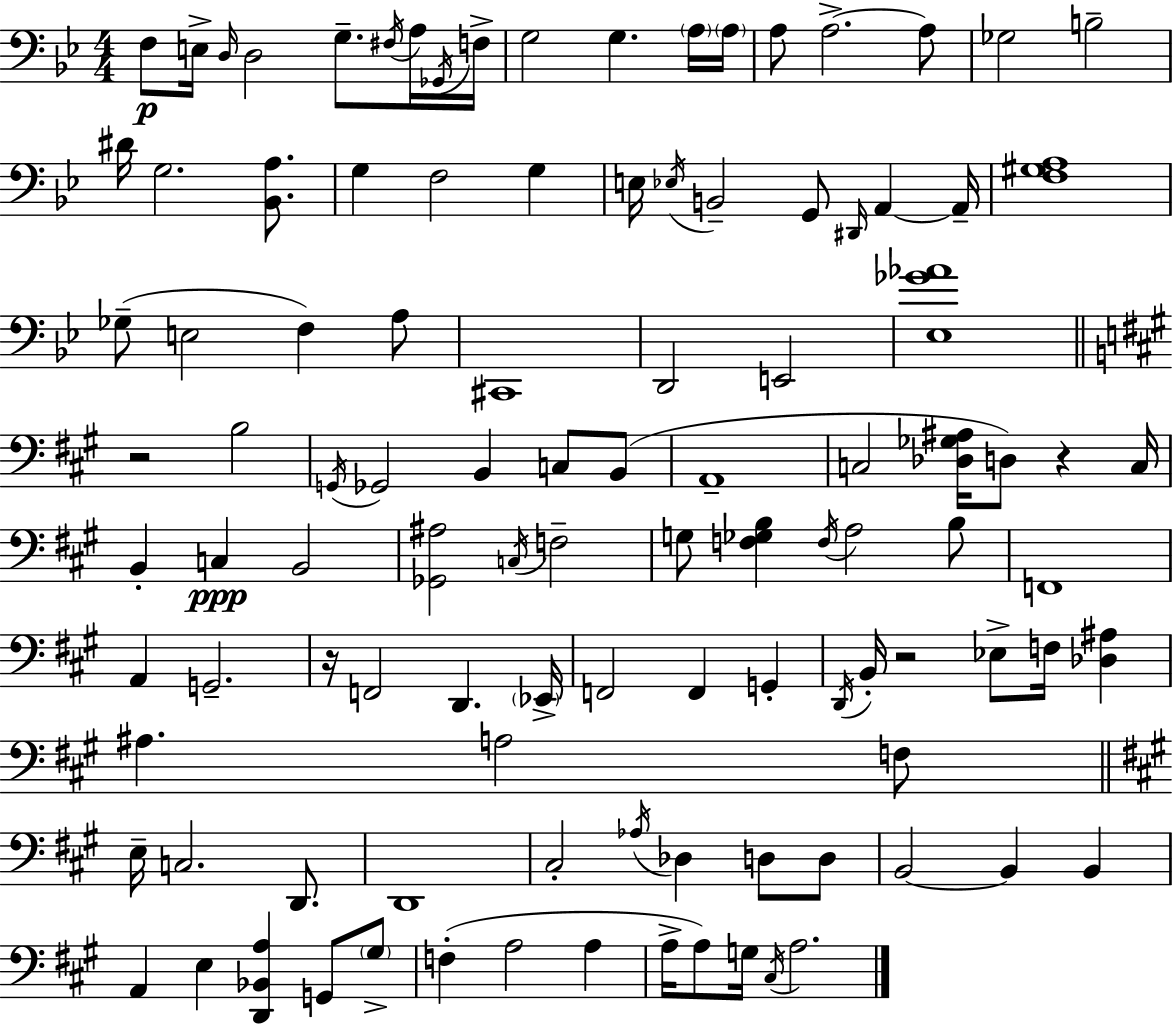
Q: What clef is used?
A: bass